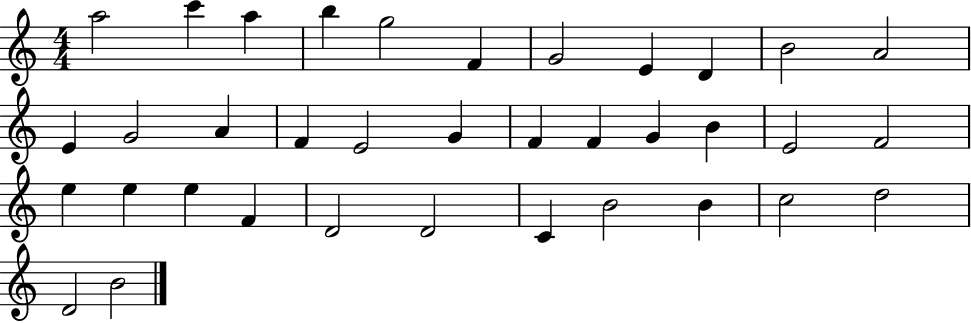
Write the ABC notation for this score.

X:1
T:
M:4/4
L:1/8
K:C
a4 c'2 a2 | b2 g4 F2 | G4 E2 D2 | B4 A4 |
E2 G4 A2 | F2 E4 G2 | F2 F2 G2 B2 | E4 F4 |
e2 e2 e2 F2 | D4 D4 | C2 B4 B2 | c4 d4 |
D4 B4 |]